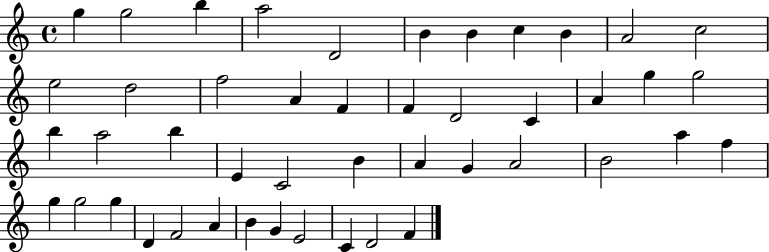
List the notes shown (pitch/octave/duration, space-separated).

G5/q G5/h B5/q A5/h D4/h B4/q B4/q C5/q B4/q A4/h C5/h E5/h D5/h F5/h A4/q F4/q F4/q D4/h C4/q A4/q G5/q G5/h B5/q A5/h B5/q E4/q C4/h B4/q A4/q G4/q A4/h B4/h A5/q F5/q G5/q G5/h G5/q D4/q F4/h A4/q B4/q G4/q E4/h C4/q D4/h F4/q